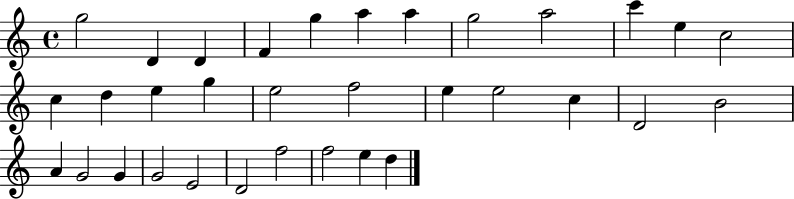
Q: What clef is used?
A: treble